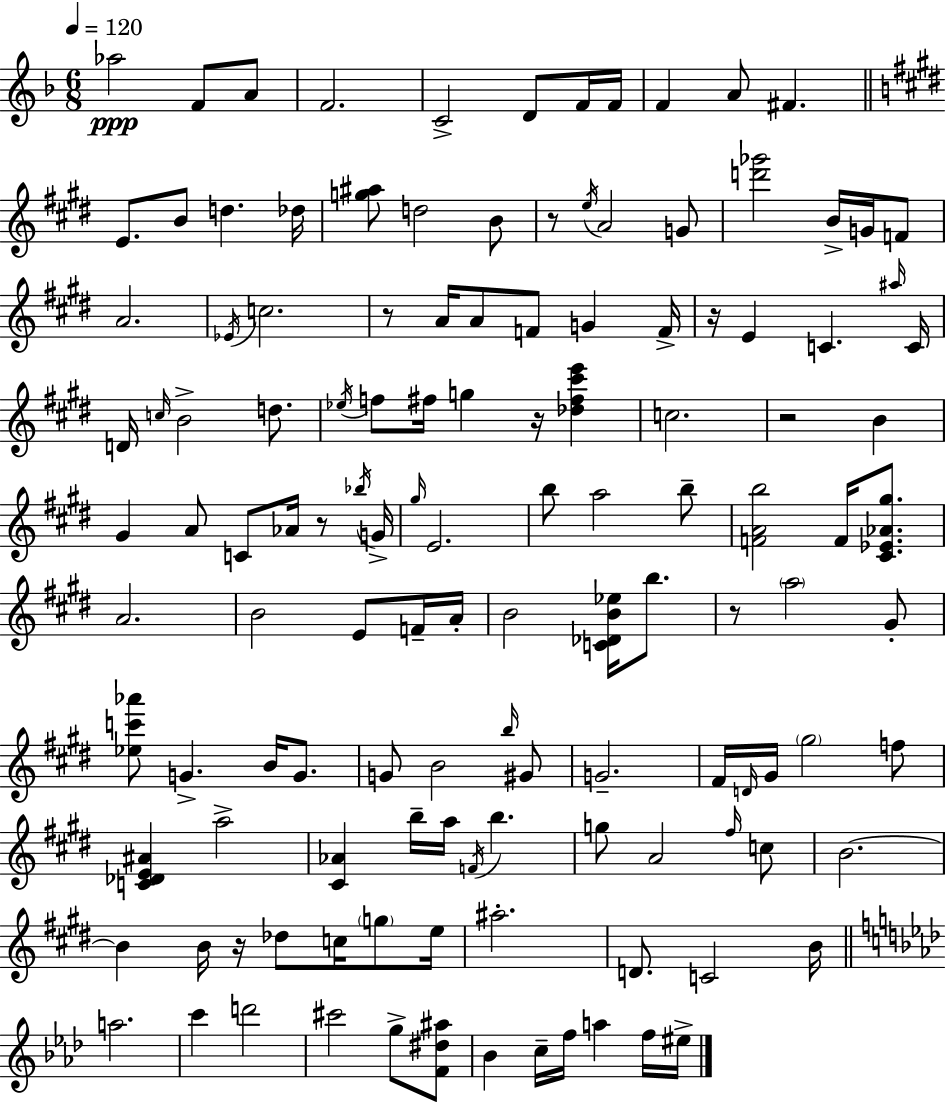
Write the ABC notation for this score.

X:1
T:
M:6/8
L:1/8
Q:1/4=120
K:F
!ppp!_a4 F =A | F6 | !accent!C4 D F/2 F/2 | F2 A ^F3 ||
K:E
E3/2 B =d3 _d/2 | [=g^a] =d4 B | z {/e/2} A4 =G | [=d'_g']4 !accent!B/2 =G/2 =F |
A6 | {/_E/2} =c6 | z A/2 A =F =G2 !accent!=F/2 | z/2 E2 =C3 {^a/2} =C/2 |
=D/2 {=c/2} !accent!B4 =d3/2 | {/_e/2} =f ^f/2 =g2 z/2 [_d^fc'=e']2 | =c6 | z4 B2 |
G2 A =C _A/2 z {/_b/2} !accent!=G/2 | {g/2} E6 | b a4 !tenuto!b | [=FAb]4 =F/2 [C_E_Ag]3/2 |
A6 | B4 E !tenuto!=F/2 .A/2 | B4 [=C_DB_e]/2 b3/2 | z a4 .G |
[_e=c'_a'] !accent!=G3 B/2 =G3/2 | =G B4 {b/2} ^G | !tenuto!=G6 | F/2 {=D/2} G/2 g4 =f |
[=C_DE^A]2 !accent!=a4 | [C_A]2 !tenuto!b/2 =a/2 {/=F/2} b3 | =g A4 {f/2} =c | B6- |
B2 B/2 z/2 _d =c/2 =g e/2 | .^a6 | =D3/2 =C4 B/2 ||
K:Ab
=a6 | c'2 =d'4 | ^c'4 !accent!g [F^d^a] | B2 !tenuto!c/2 f/2 =a2 f/2 !accent!^e/2 |]